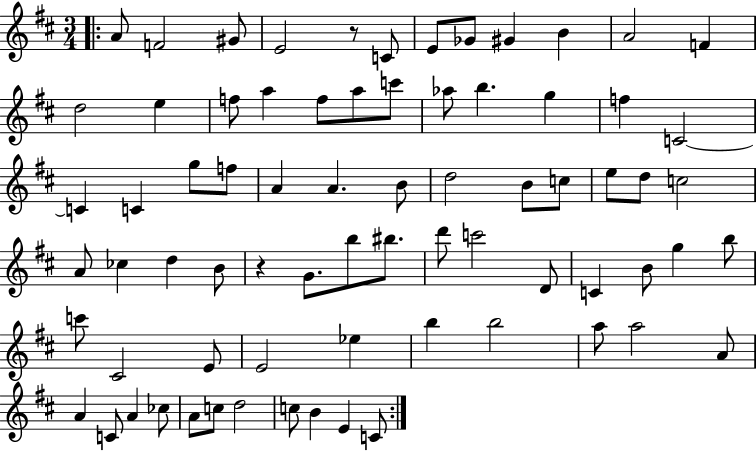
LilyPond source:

{
  \clef treble
  \numericTimeSignature
  \time 3/4
  \key d \major
  \repeat volta 2 { \bar ".|:" a'8 f'2 gis'8 | e'2 r8 c'8 | e'8 ges'8 gis'4 b'4 | a'2 f'4 | \break d''2 e''4 | f''8 a''4 f''8 a''8 c'''8 | aes''8 b''4. g''4 | f''4 c'2~ | \break c'4 c'4 g''8 f''8 | a'4 a'4. b'8 | d''2 b'8 c''8 | e''8 d''8 c''2 | \break a'8 ces''4 d''4 b'8 | r4 g'8. b''8 bis''8. | d'''8 c'''2 d'8 | c'4 b'8 g''4 b''8 | \break c'''8 cis'2 e'8 | e'2 ees''4 | b''4 b''2 | a''8 a''2 a'8 | \break a'4 c'8 a'4 ces''8 | a'8 c''8 d''2 | c''8 b'4 e'4 c'8 | }
}